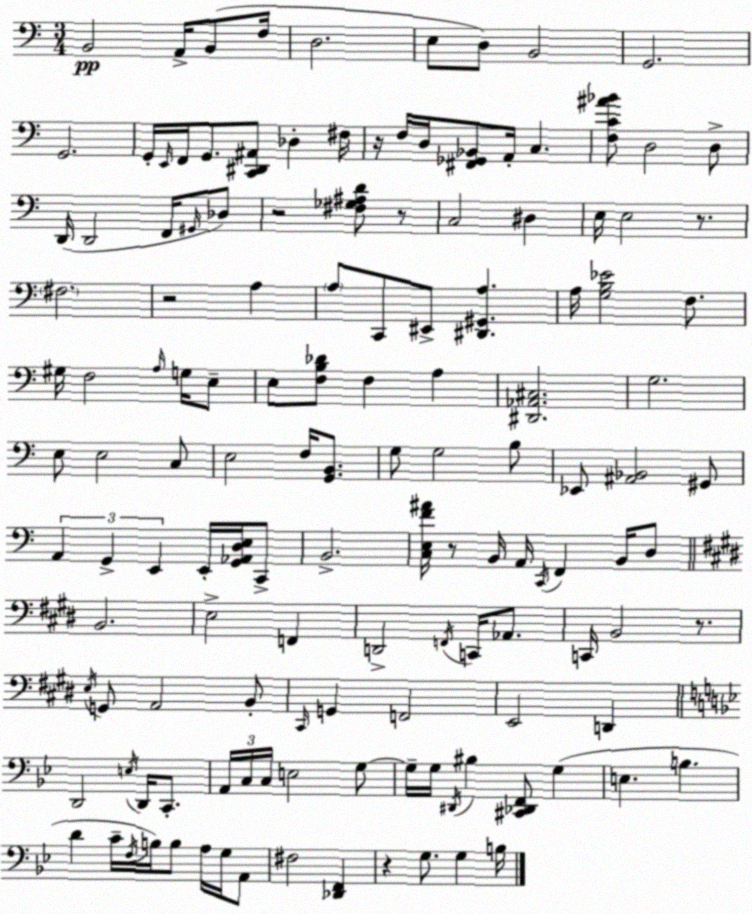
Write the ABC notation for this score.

X:1
T:
M:3/4
L:1/8
K:Am clef=bass
!pp!B,,4 !accent!A,,/2 (B,, F,/2 | D,6 | E, D,) B,,4 | G,,6 |
G,,6 | .G,,/2 {E,,/2} F,,/2 G,,3/2 [C,,^D,,^A,,] ._D,2 ^F,/2 | z/2 F,/2 D,/2 [^F,,_G,,_B,,] .A,,/2 C,3 | [F,C^A_B] D,4 !accent!D, |
(D,,/2 D,,4 F,,/2 {^G,,/2} _D,) | z4 [^F,_G,^A,D] z | C,4 ^D,2 | E,/2 E,4 z3/2 |
^F,6 | z4 A,2 | A, C,, !accent!^E,, [^D,,^G,,A,]3 | A,/2 [G,B,_E]4 F,3/2 |
^G,/2 F,4 {A,/2} =G,/2 !tenuto!E, | E, [F,B,_D] F,2 A,2 | [^D,,_A,,^C,]6 | G,6 |
E, E,4 C, | E,4 F,/2 [G,,B,,]3/2 | G, G,4 B, | _E,, [^A,,_B,,]4 ^G,, |
(3A,,2 !accent!G,,2 E,,2 .E,,/2 [G,,_A,,D,E,]/2 !accent!C,, | !accent!B,,6 | [C,E,F^A]/2 z B,,/2 =A,,/2 {/C,,/2} F,,2 B,,/2 D, ||
K:E clef=bass
B,,6 | !accent!E,4 =F,,2 | !accent!=D,,4 {/=F,,/2} =C,,/2 _A,,3/2 | =C,,/2 B,,4 z3/2 |
{/E,/2} =G,, A,,4 .B,, | {C,,/2} =G,,2 =F,,4 | E,,4 =D,,2 ||
K:Gm clef=bass
D,,4 {/=E,/2} D,,/2 .C,,3/2 | (3A,,/2 C,/2 C,/2 =E,4 G,- | !tenuto!G,/2 G,/2 {/^D,,/2} ^B,2 [^C,,_D,,F,,] (G,2 | =E,3 =B,3 |
D2 !tenuto!C/2 {/F,/2} =B,/2) =B, A,/2 G,/2 A,, | ^F,4 [_D,,=F,,]2 | z2 G,3/2 G,2 =B,/2 |]